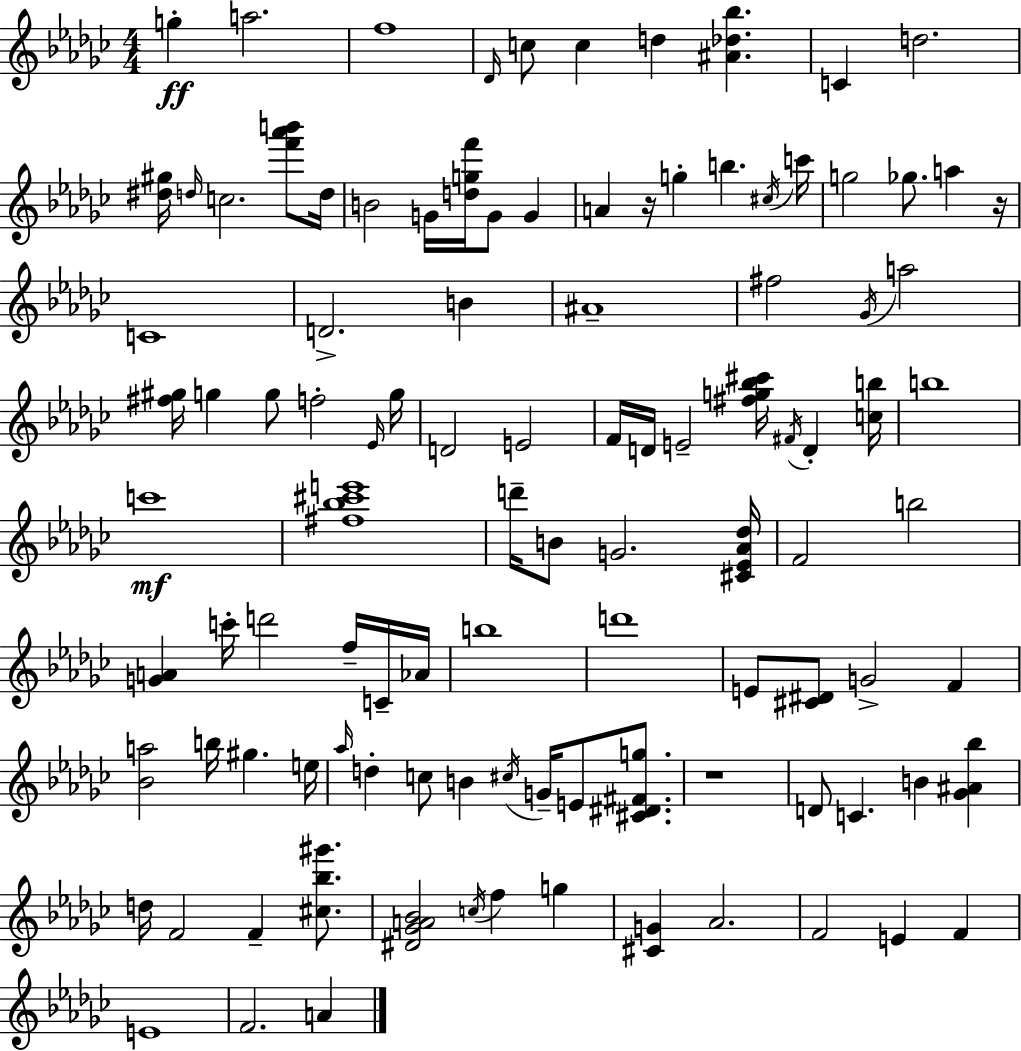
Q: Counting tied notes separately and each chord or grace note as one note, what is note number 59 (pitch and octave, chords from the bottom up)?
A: B5